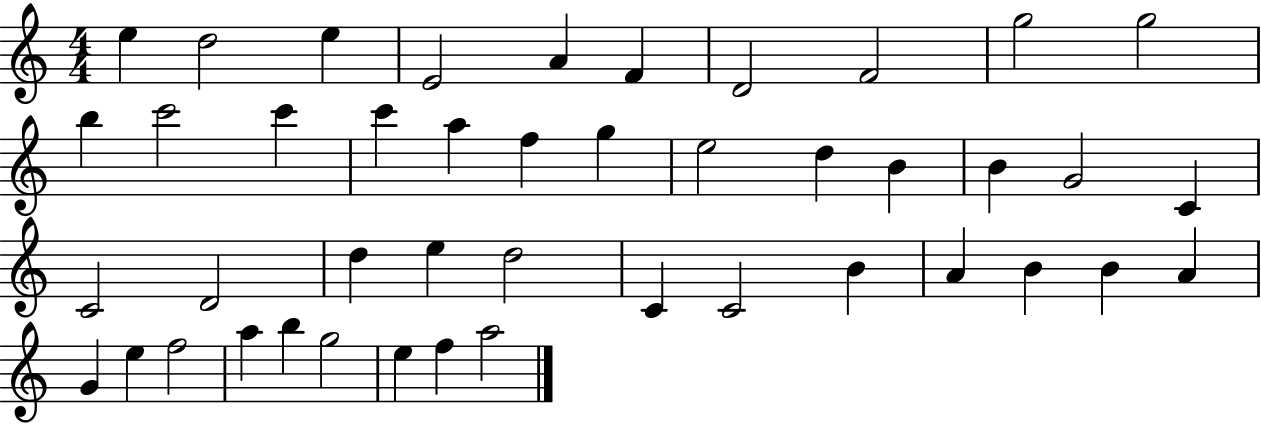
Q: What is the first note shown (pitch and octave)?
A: E5